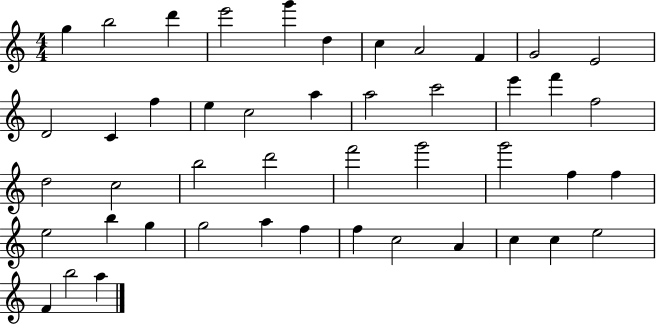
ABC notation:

X:1
T:
M:4/4
L:1/8
K:C
g2 b4 d'2 | e'4 g'2 d2 | c2 A4 F2 | G4 E4 |
D4 C2 f2 | e2 c4 a2 | a4 c'4 | e'2 f'2 f4 |
d4 c4 | b4 d'4 | f'4 g'4 | g'4 f2 f2 |
e4 b2 g2 | g4 a2 f2 | f2 c4 A2 | c2 c2 e4 |
F2 b4 a2 |]